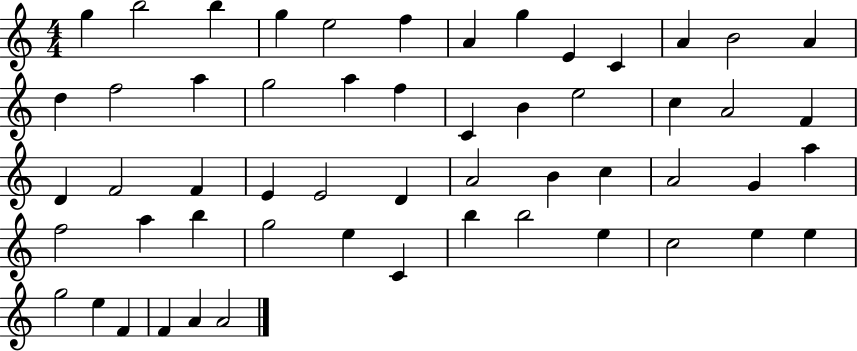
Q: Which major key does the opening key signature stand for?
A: C major